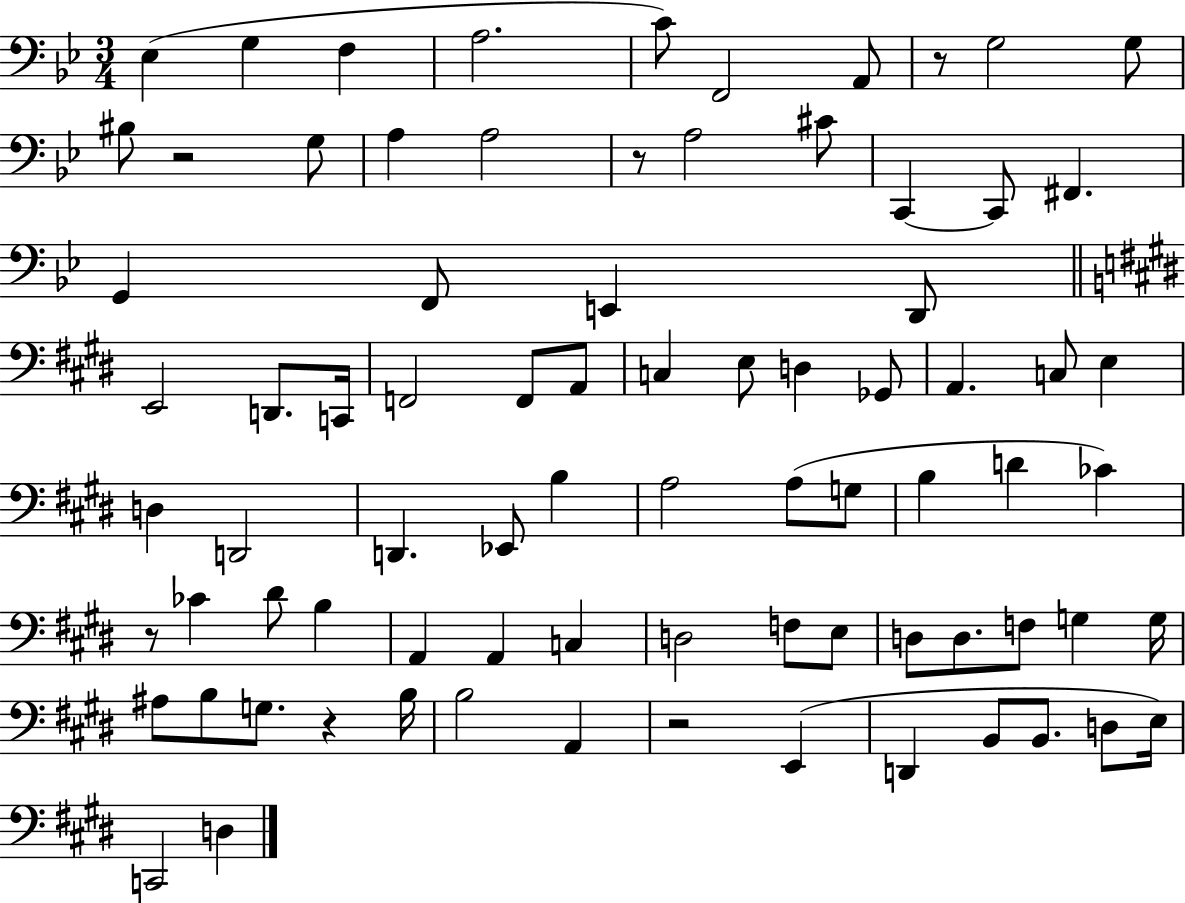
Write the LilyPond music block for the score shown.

{
  \clef bass
  \numericTimeSignature
  \time 3/4
  \key bes \major
  ees4( g4 f4 | a2. | c'8) f,2 a,8 | r8 g2 g8 | \break bis8 r2 g8 | a4 a2 | r8 a2 cis'8 | c,4~ c,8 fis,4. | \break g,4 f,8 e,4 d,8 | \bar "||" \break \key e \major e,2 d,8. c,16 | f,2 f,8 a,8 | c4 e8 d4 ges,8 | a,4. c8 e4 | \break d4 d,2 | d,4. ees,8 b4 | a2 a8( g8 | b4 d'4 ces'4) | \break r8 ces'4 dis'8 b4 | a,4 a,4 c4 | d2 f8 e8 | d8 d8. f8 g4 g16 | \break ais8 b8 g8. r4 b16 | b2 a,4 | r2 e,4( | d,4 b,8 b,8. d8 e16) | \break c,2 d4 | \bar "|."
}